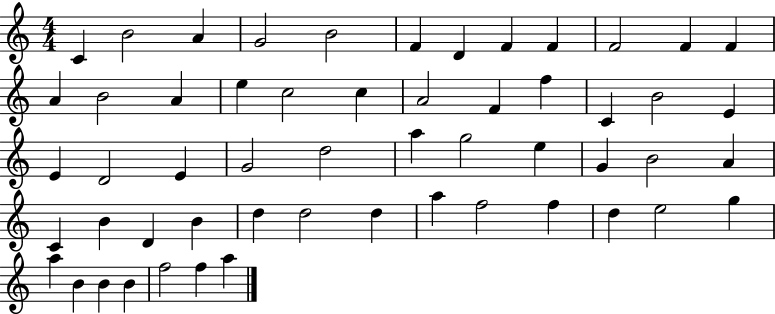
X:1
T:
M:4/4
L:1/8
K:C
C2 B4 A2 | G4 B4 | F2 D2 F2 F2 | F4 F2 F2 |
A2 B4 A2 | e2 c4 c2 | A4 F2 f2 | C2 B4 E2 |
E2 D4 E2 | G4 d4 | a2 g4 e2 | G2 B4 A2 |
C2 B2 D2 B2 | d2 d4 d2 | a2 f4 f2 | d2 e4 g2 |
a2 B2 B2 B2 | f4 f2 a2 |]